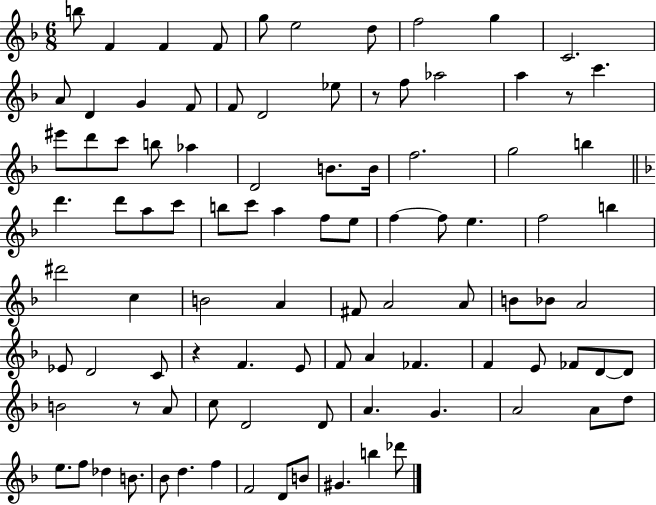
{
  \clef treble
  \numericTimeSignature
  \time 6/8
  \key f \major
  b''8 f'4 f'4 f'8 | g''8 e''2 d''8 | f''2 g''4 | c'2. | \break a'8 d'4 g'4 f'8 | f'8 d'2 ees''8 | r8 f''8 aes''2 | a''4 r8 c'''4. | \break eis'''8 d'''8 c'''8 b''8 aes''4 | d'2 b'8. b'16 | f''2. | g''2 b''4 | \break \bar "||" \break \key f \major d'''4. d'''8 a''8 c'''8 | b''8 c'''8 a''4 f''8 e''8 | f''4~ f''8 e''4. | f''2 b''4 | \break dis'''2 c''4 | b'2 a'4 | fis'8 a'2 a'8 | b'8 bes'8 a'2 | \break ees'8 d'2 c'8 | r4 f'4. e'8 | f'8 a'4 fes'4. | f'4 e'8 fes'8 d'8~ d'8 | \break b'2 r8 a'8 | c''8 d'2 d'8 | a'4. g'4. | a'2 a'8 d''8 | \break e''8. f''8 des''4 b'8. | bes'8 d''4. f''4 | f'2 d'8 b'8 | gis'4. b''4 des'''8 | \break \bar "|."
}